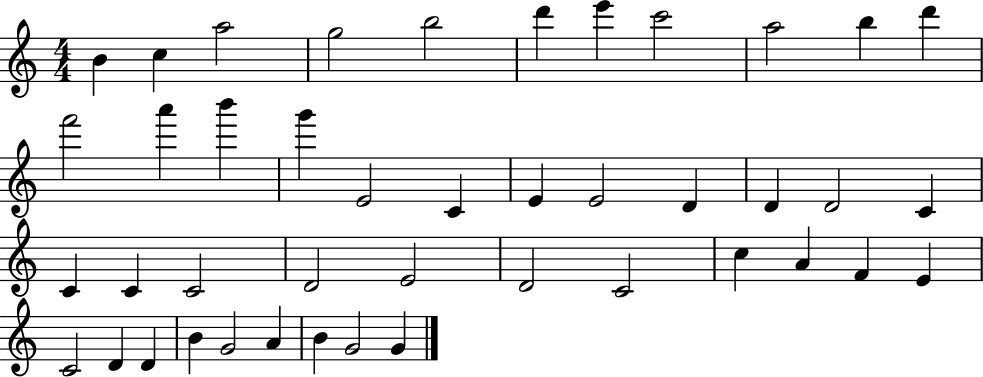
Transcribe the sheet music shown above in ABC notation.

X:1
T:
M:4/4
L:1/8
K:C
B2 c2 a4 | g4 b4 | d'2 e'2 c'4 | a4 b2 d'2 |
f'4 a'2 b'2 | g'2 E4 C2 | E2 E4 D2 | D2 D4 C2 |
C2 C2 C4 | D4 E4 | D4 C4 | c2 A2 F2 E2 |
C4 D2 D2 | B2 G4 A2 | B2 G4 G2 |]